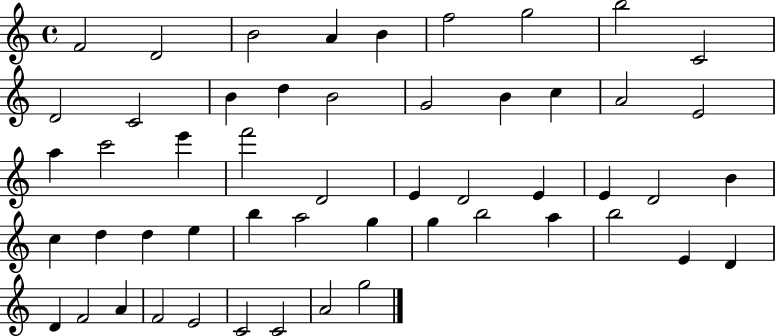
X:1
T:
M:C
L:1/8
K:C
F4 D4 | B4 A2 B2 | f4 g4 | b4 C4 |
D4 C4 | B2 d2 B4 | G4 B2 c2 | A4 E4 |
a2 c'4 e'2 | f'4 D4 | E2 D4 E2 | E2 D4 B2 |
c2 d2 d2 e2 | b2 a4 g2 | g2 b4 a2 | b4 E2 D2 |
D2 F4 A2 | F4 E4 | C4 C4 | A4 g4 |]